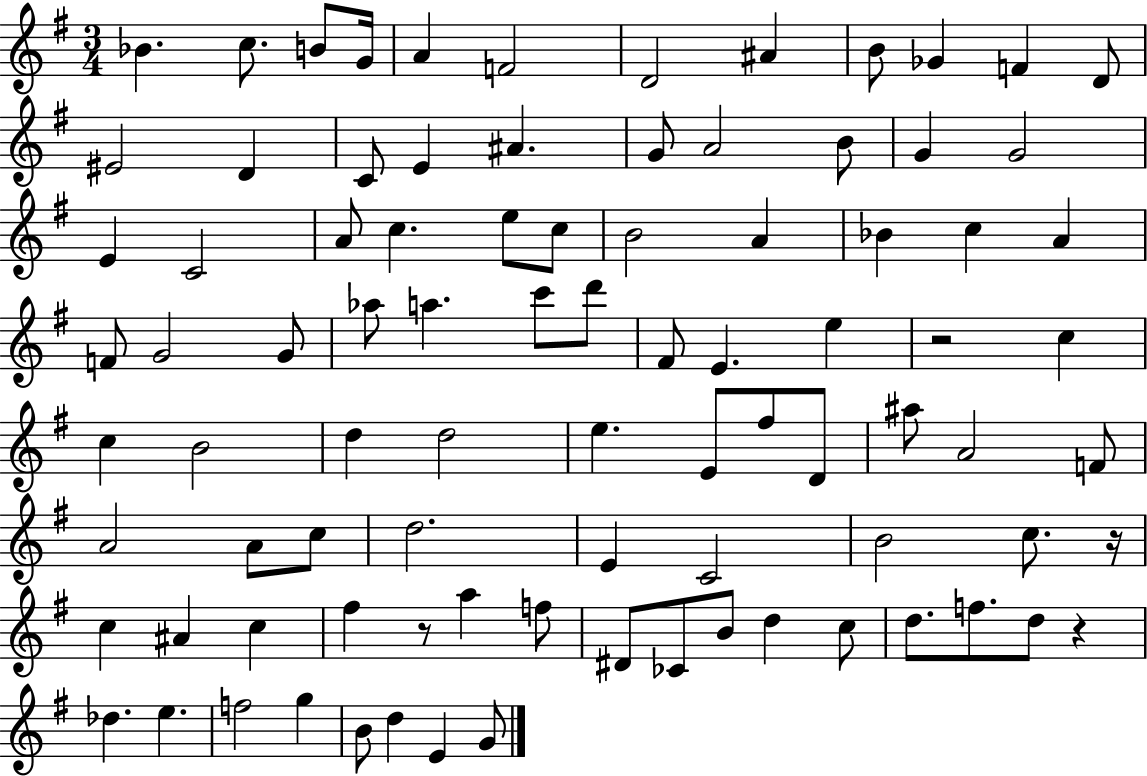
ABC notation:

X:1
T:
M:3/4
L:1/8
K:G
_B3 c3/2 =B G/2 | A2 =F4 | D4 ^A2 | B _G2 =F2 D |
^E4 D2 | C E2 ^A3 | G A4 B | G2 G4 |
E2 C4 | A c3 e c | B4 A2 | _B2 c2 A2 |
=F G4 G | _a =a3 c' d' | F E3 e2 | z4 c2 |
c2 B4 | d2 d4 | e3 E f D | ^a =A4 =F |
A4 A c | d6 | E2 C4 | B4 c3/2 z/2 |
c2 ^A2 c2 | f2 z a2 =f | ^D _C B =d2 =c | d3/2 =f3/2 d z2 |
_d3 e3 | =f4 g2 | B d2 E2 G |]